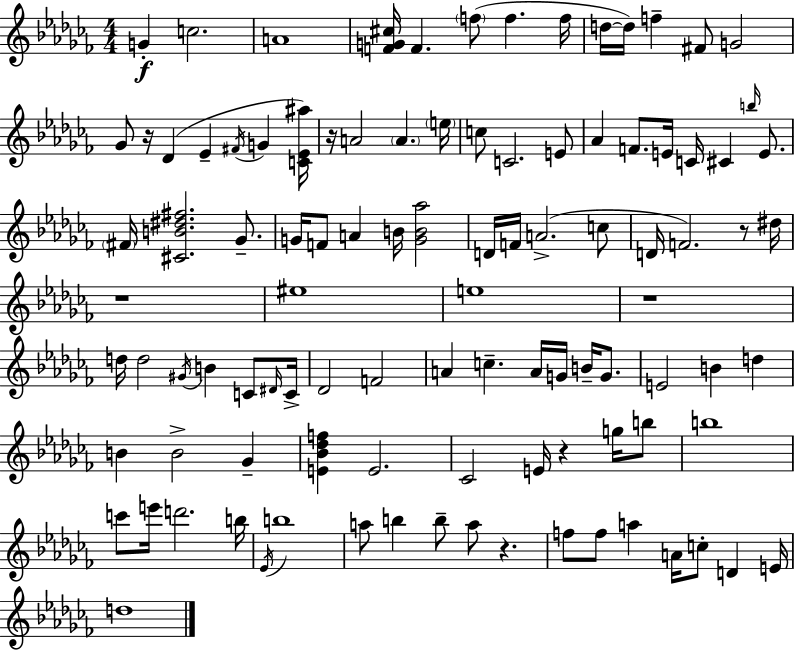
X:1
T:
M:4/4
L:1/8
K:Abm
!f!.=G2 =c6 | =A8 | [=F=G^c]/2 =F3 (=f =f3 =f/2 | =d/2- =d/2) !tenuto!=f2 ^F =G4 |
G z/2 (D2 !tenuto!E2 {/^F/2} =G2 [=CE^a]/2) | z/2 =A4 =A3 =e/2 | =c =C6 =E | A2 =F3/2 =E/2 =C/2 ^C2 {=b/2} =E3/2 |
^F/2 [^C=B^d^f]6 !tenuto!G3/2 | =G/2 =F =A2 =B/2 [=G=B_a]4 | =D/2 =F/2 (!accent!=A6 =c | =D/2 =F6) z ^d/2 |
z8 | ^e8 | =e8 | z8 |
=d/2 =d4 {/^G/2} =B2 =C {^D/2} !accent!=C/2 | D4 =F4 | =A2 !tenuto!=c3 =A/2 =G/2 !tenuto!=B/2 =G3/2 | =E4 =B2 =d2 |
=B2 !accent!=B4 !tenuto!G2 | [=EBd=f]2 =E6 | C4 =E/2 z2 =g/2 =b | =b8 |
=c' =e'/2 =d'6 =b/2 | {/E/2} =b8 | =a =b2 !tenuto!=b =a z3 | =f =f =a2 =A/2 .=c =D2 =E/2 |
=d8 |]